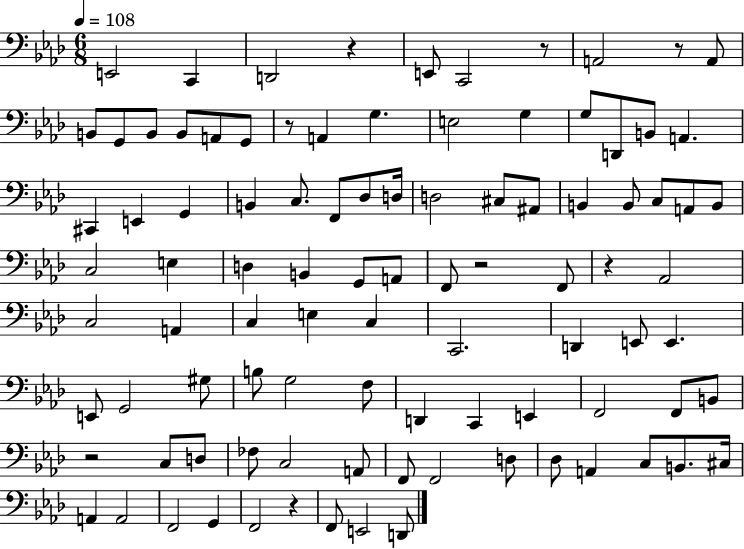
E2/h C2/q D2/h R/q E2/e C2/h R/e A2/h R/e A2/e B2/e G2/e B2/e B2/e A2/e G2/e R/e A2/q G3/q. E3/h G3/q G3/e D2/e B2/e A2/q. C#2/q E2/q G2/q B2/q C3/e. F2/e Db3/e D3/s D3/h C#3/e A#2/e B2/q B2/e C3/e A2/e B2/e C3/h E3/q D3/q B2/q G2/e A2/e F2/e R/h F2/e R/q Ab2/h C3/h A2/q C3/q E3/q C3/q C2/h. D2/q E2/e E2/q. E2/e G2/h G#3/e B3/e G3/h F3/e D2/q C2/q E2/q F2/h F2/e B2/e R/h C3/e D3/e Fb3/e C3/h A2/e F2/e F2/h D3/e Db3/e A2/q C3/e B2/e. C#3/s A2/q A2/h F2/h G2/q F2/h R/q F2/e E2/h D2/e